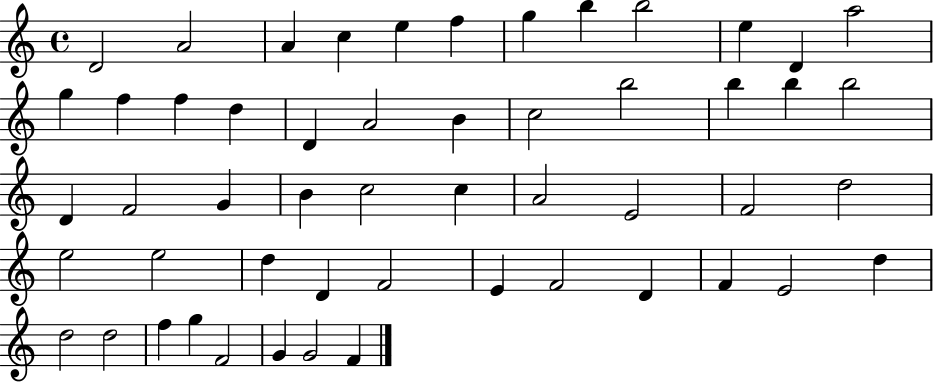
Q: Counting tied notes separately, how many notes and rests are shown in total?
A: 53